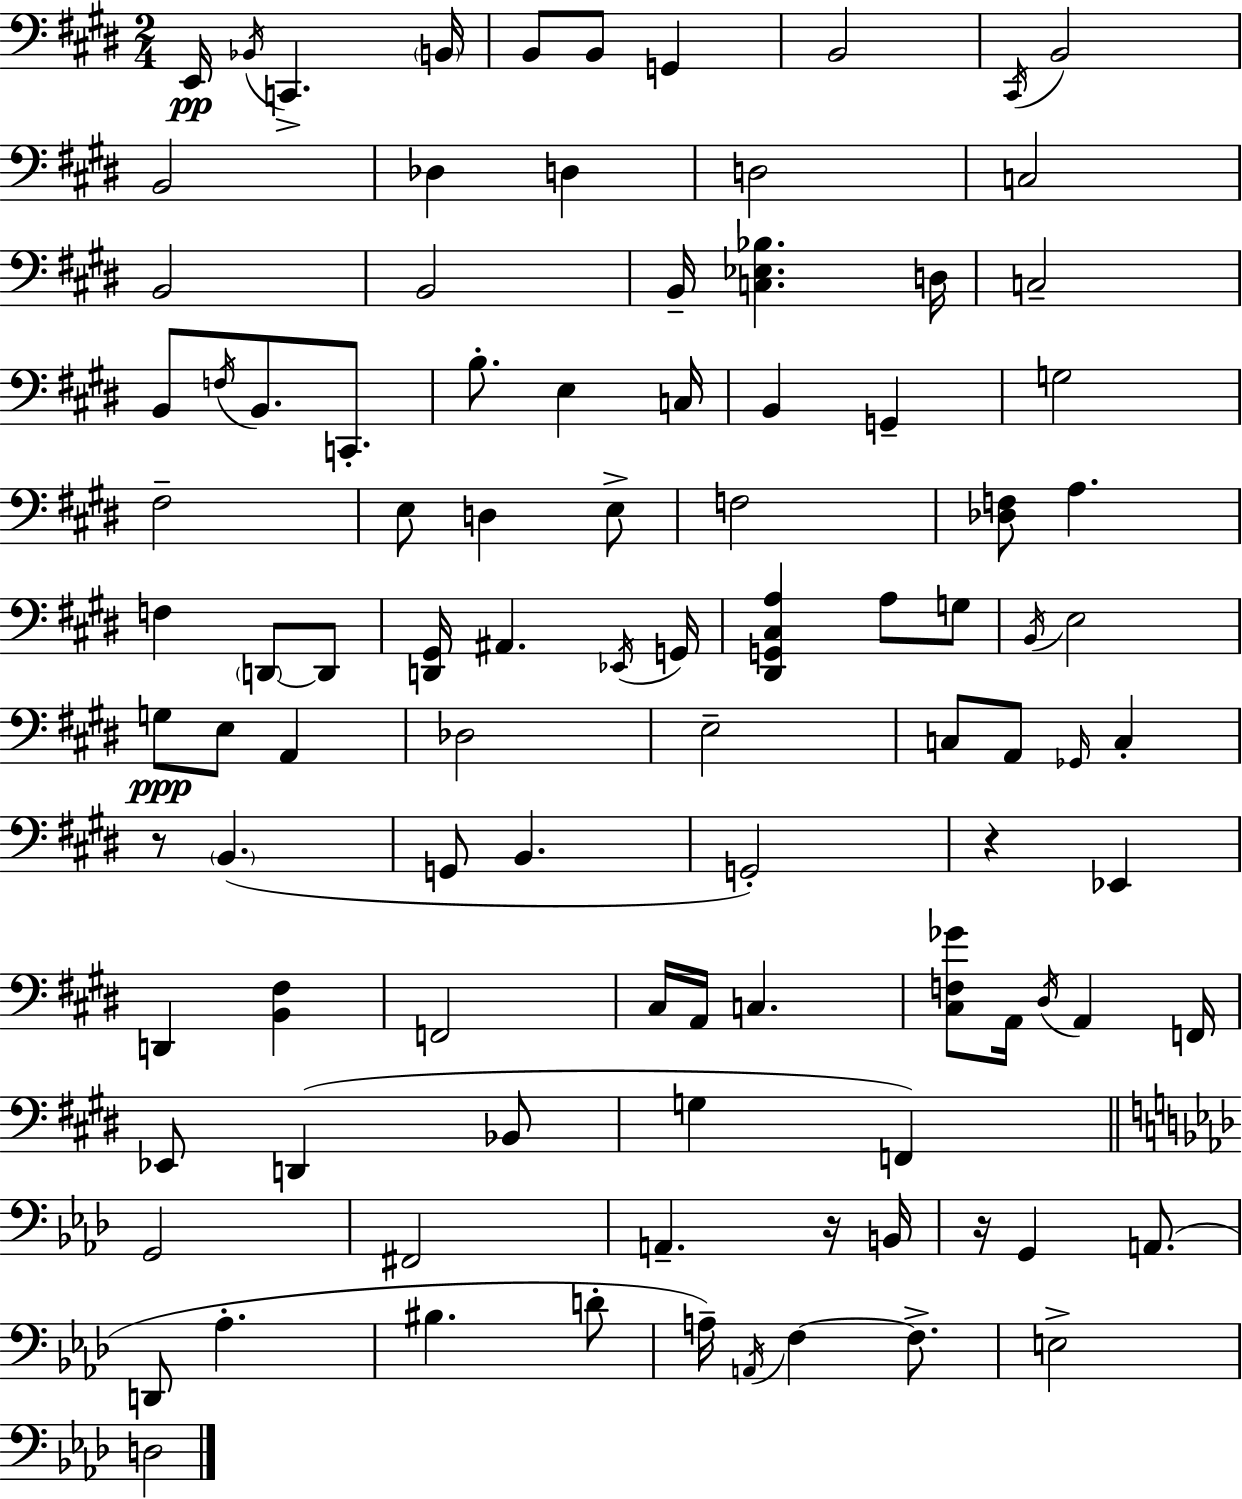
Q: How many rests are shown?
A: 4